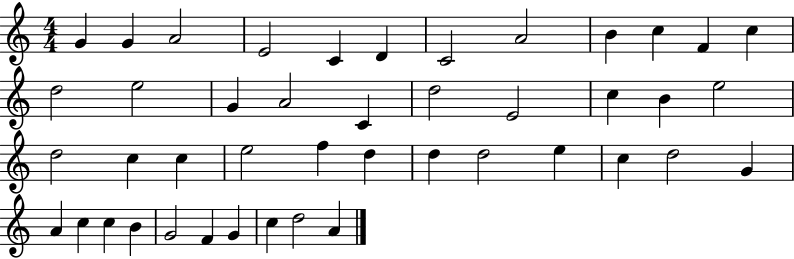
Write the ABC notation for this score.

X:1
T:
M:4/4
L:1/8
K:C
G2 G2 A4 | E4 C2 D2 | C4 A4 | B2 c2 F2 c2 |
d4 e4 | G2 A4 C2 | d4 E4 | c2 B2 e4 |
d4 c2 c2 | e4 f2 d2 | d2 d4 e2 | c2 d4 G2 |
A2 c2 c2 B2 | G4 F2 G2 | c2 d4 A2 |]